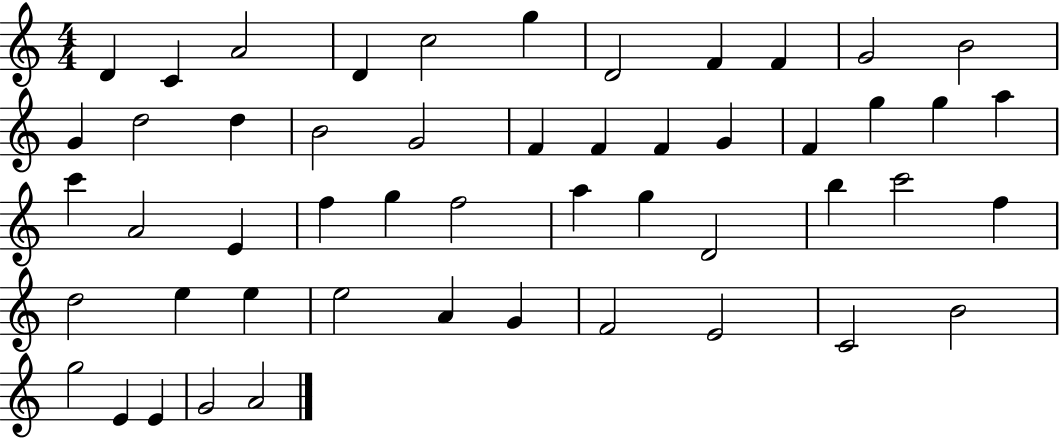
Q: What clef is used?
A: treble